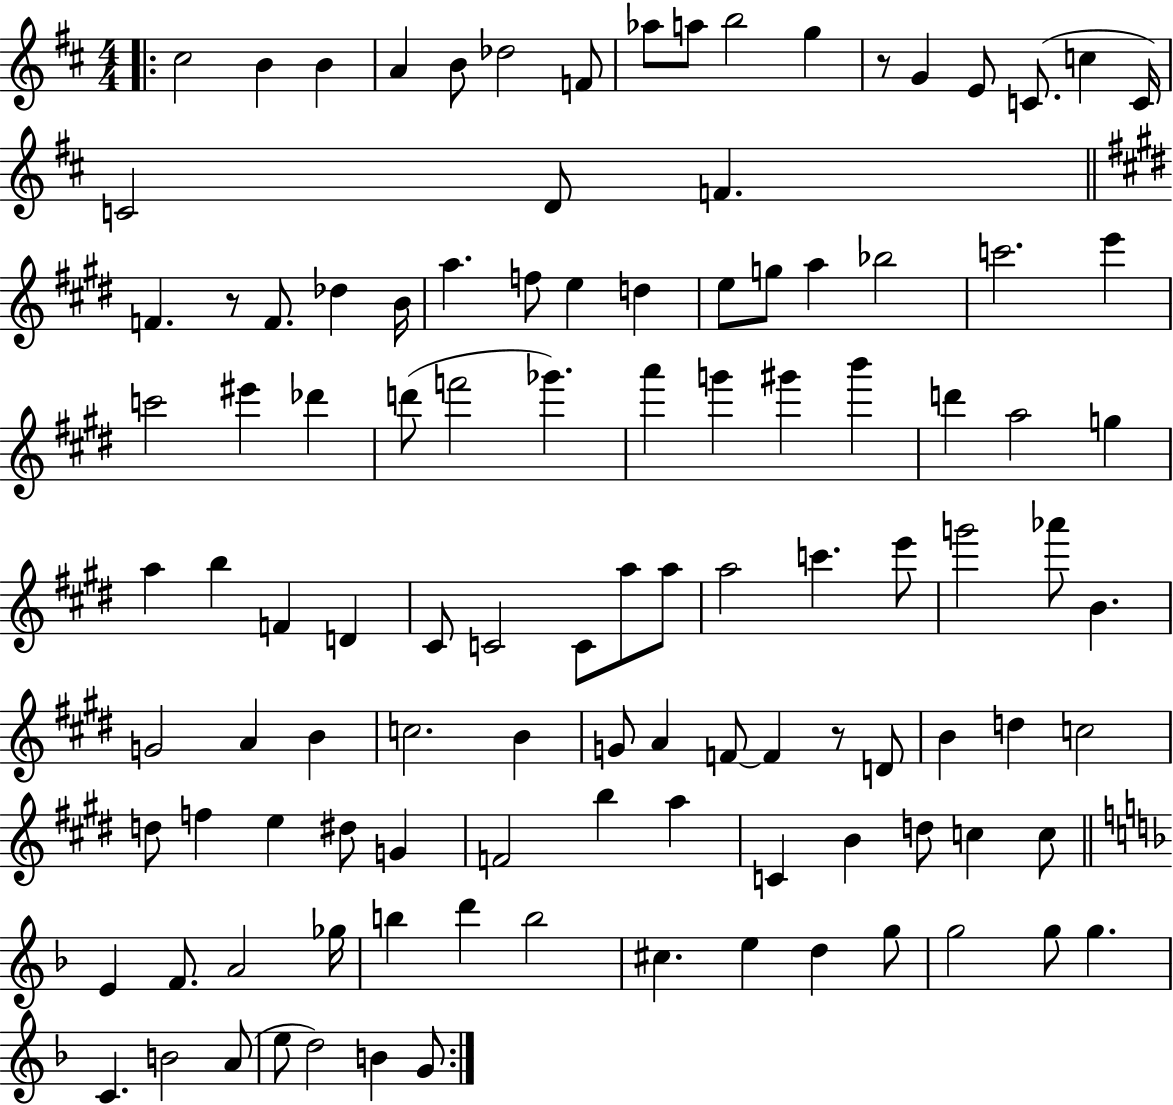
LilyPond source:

{
  \clef treble
  \numericTimeSignature
  \time 4/4
  \key d \major
  \repeat volta 2 { \bar ".|:" cis''2 b'4 b'4 | a'4 b'8 des''2 f'8 | aes''8 a''8 b''2 g''4 | r8 g'4 e'8 c'8.( c''4 c'16) | \break c'2 d'8 f'4. | \bar "||" \break \key e \major f'4. r8 f'8. des''4 b'16 | a''4. f''8 e''4 d''4 | e''8 g''8 a''4 bes''2 | c'''2. e'''4 | \break c'''2 eis'''4 des'''4 | d'''8( f'''2 ges'''4.) | a'''4 g'''4 gis'''4 b'''4 | d'''4 a''2 g''4 | \break a''4 b''4 f'4 d'4 | cis'8 c'2 c'8 a''8 a''8 | a''2 c'''4. e'''8 | g'''2 aes'''8 b'4. | \break g'2 a'4 b'4 | c''2. b'4 | g'8 a'4 f'8~ f'4 r8 d'8 | b'4 d''4 c''2 | \break d''8 f''4 e''4 dis''8 g'4 | f'2 b''4 a''4 | c'4 b'4 d''8 c''4 c''8 | \bar "||" \break \key f \major e'4 f'8. a'2 ges''16 | b''4 d'''4 b''2 | cis''4. e''4 d''4 g''8 | g''2 g''8 g''4. | \break c'4. b'2 a'8( | e''8 d''2) b'4 g'8 | }
}